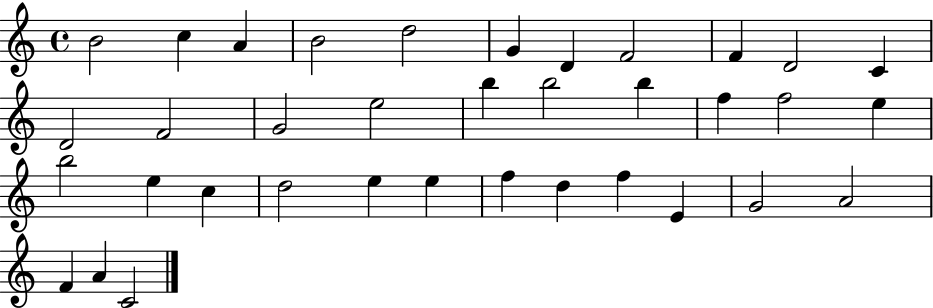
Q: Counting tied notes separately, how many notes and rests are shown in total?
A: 36